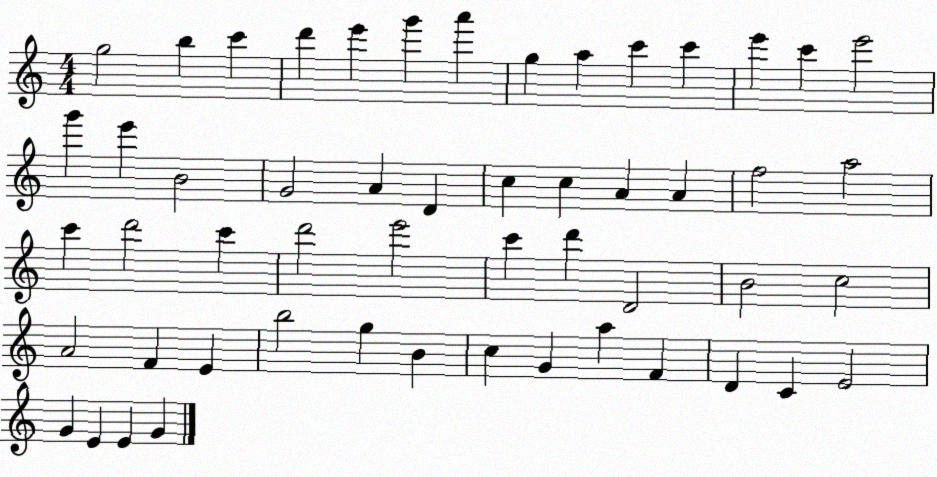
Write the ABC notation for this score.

X:1
T:
M:4/4
L:1/8
K:C
g4 b2 c'2 | d'2 e'2 g'2 a'2 | g2 a2 c'2 c'2 | e'2 c'2 e'4 |
g'2 e'2 B4 | G4 A2 D2 | c2 c2 A2 A2 | f4 a4 |
c'2 d'4 c'2 | d'4 e'4 | c'2 d'2 D4 | B4 c4 |
A4 F2 E2 | b4 g2 B2 | c2 G2 a2 F2 | D2 C2 E4 |
G2 E2 E2 G2 |]